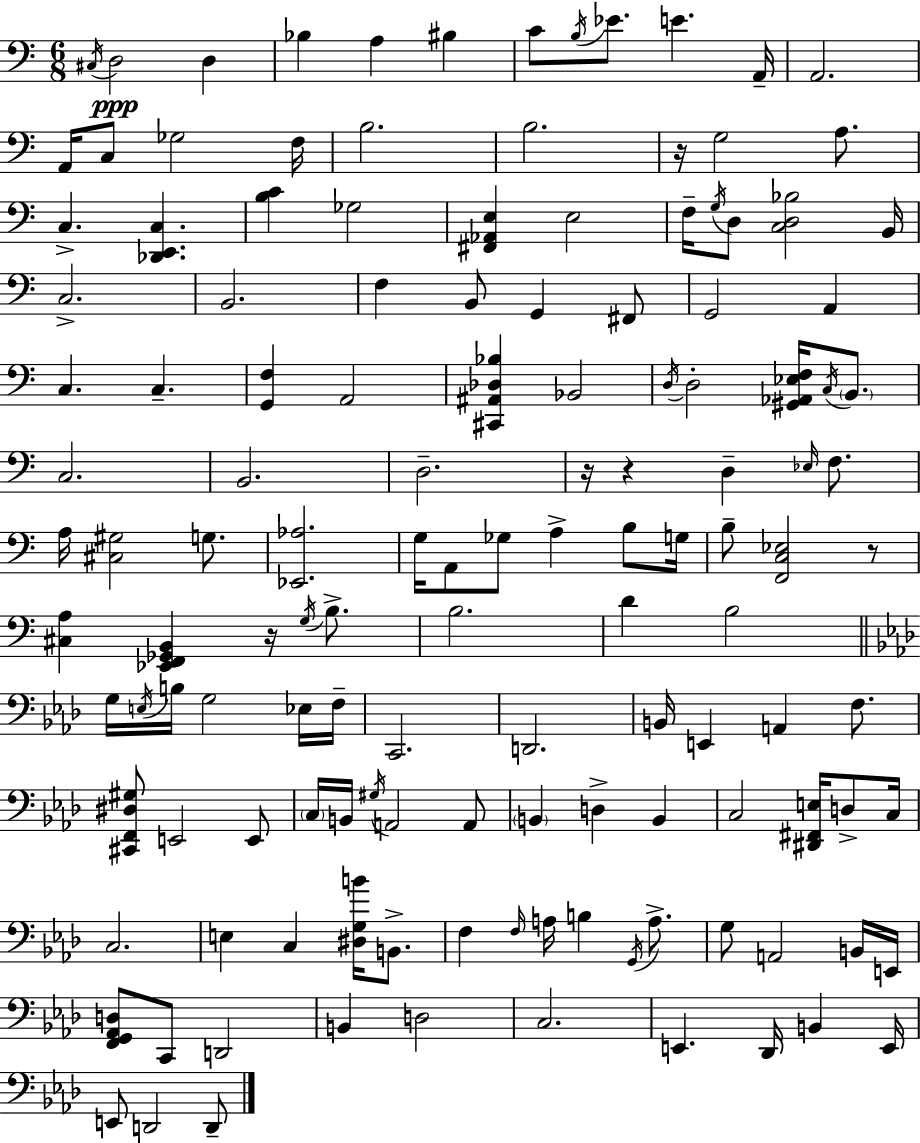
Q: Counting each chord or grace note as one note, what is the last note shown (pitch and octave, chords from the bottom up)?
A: D2